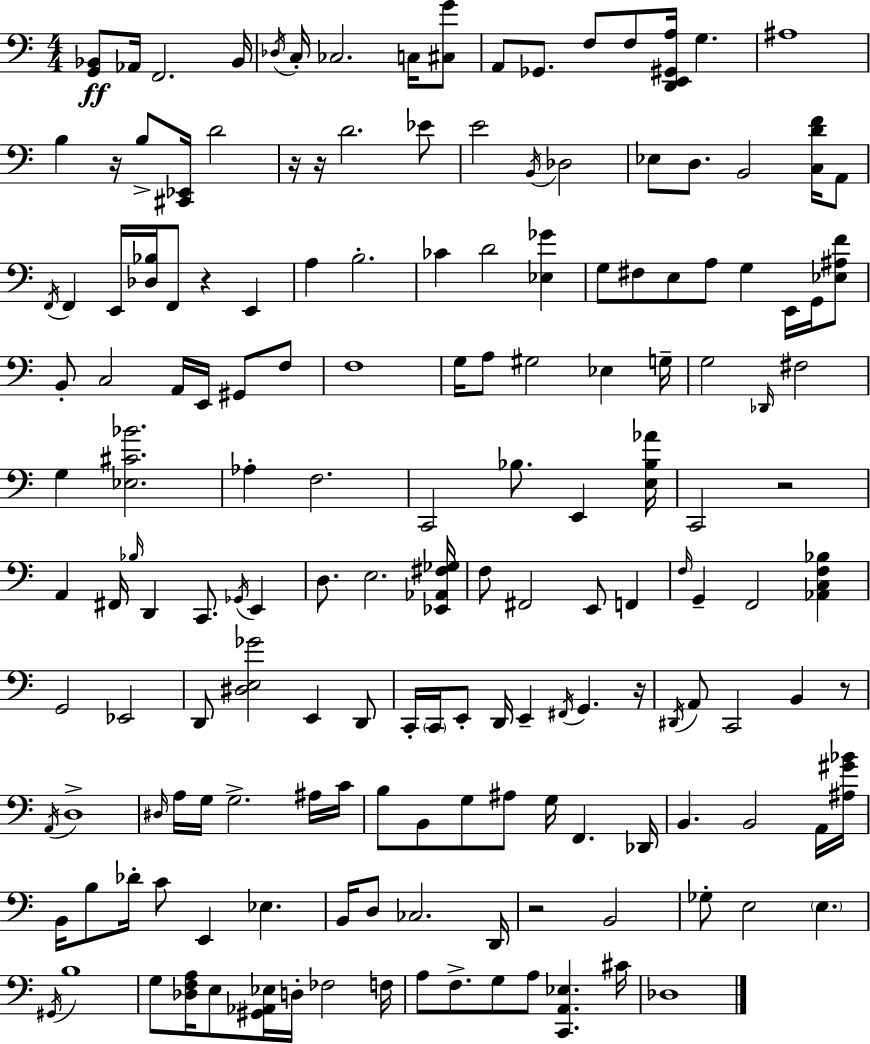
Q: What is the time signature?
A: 4/4